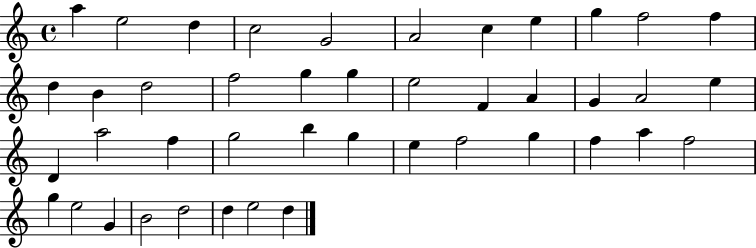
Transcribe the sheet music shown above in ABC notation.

X:1
T:
M:C
L:1/8
K:C
a2 e4 d2 | c4 G4 | A4 c2 e2 | g2 f4 f2 |
d2 B2 d4 | f4 g2 g2 | e4 F2 A2 | G2 A4 e2 |
D2 a4 f2 | g4 b2 g2 | e2 f4 g2 | f2 a2 f4 |
g2 e4 G2 | B4 d4 | d2 e4 d2 |]